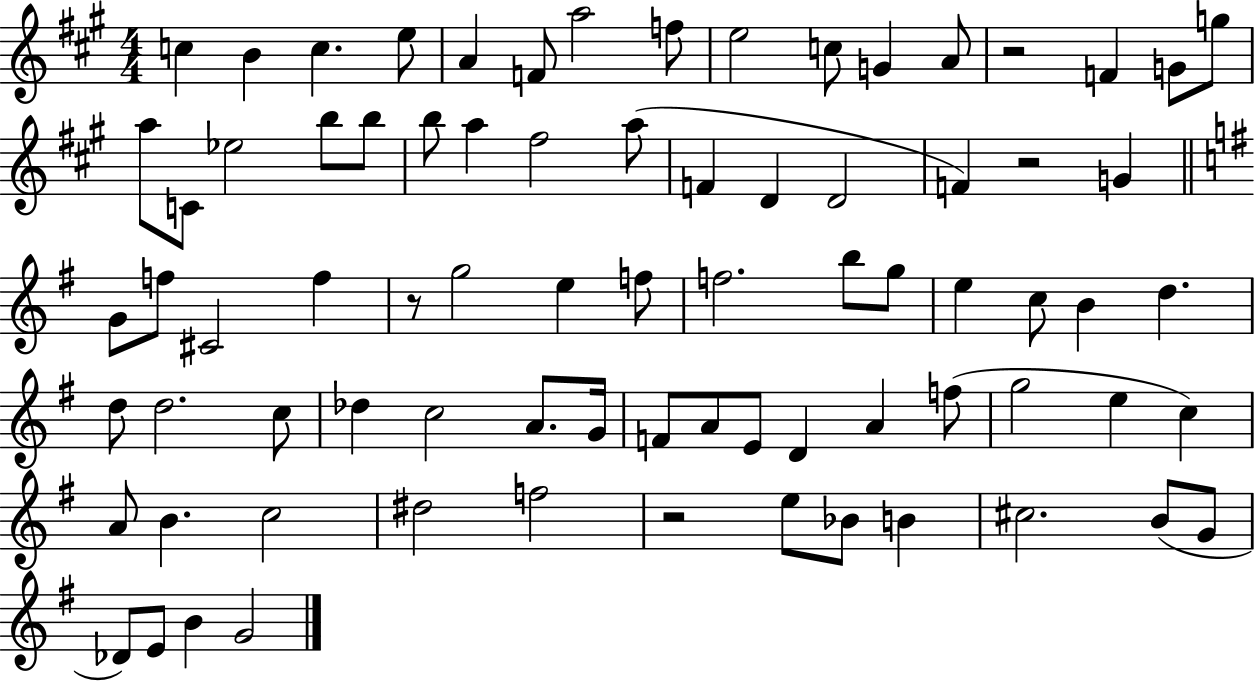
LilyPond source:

{
  \clef treble
  \numericTimeSignature
  \time 4/4
  \key a \major
  c''4 b'4 c''4. e''8 | a'4 f'8 a''2 f''8 | e''2 c''8 g'4 a'8 | r2 f'4 g'8 g''8 | \break a''8 c'8 ees''2 b''8 b''8 | b''8 a''4 fis''2 a''8( | f'4 d'4 d'2 | f'4) r2 g'4 | \break \bar "||" \break \key g \major g'8 f''8 cis'2 f''4 | r8 g''2 e''4 f''8 | f''2. b''8 g''8 | e''4 c''8 b'4 d''4. | \break d''8 d''2. c''8 | des''4 c''2 a'8. g'16 | f'8 a'8 e'8 d'4 a'4 f''8( | g''2 e''4 c''4) | \break a'8 b'4. c''2 | dis''2 f''2 | r2 e''8 bes'8 b'4 | cis''2. b'8( g'8 | \break des'8) e'8 b'4 g'2 | \bar "|."
}